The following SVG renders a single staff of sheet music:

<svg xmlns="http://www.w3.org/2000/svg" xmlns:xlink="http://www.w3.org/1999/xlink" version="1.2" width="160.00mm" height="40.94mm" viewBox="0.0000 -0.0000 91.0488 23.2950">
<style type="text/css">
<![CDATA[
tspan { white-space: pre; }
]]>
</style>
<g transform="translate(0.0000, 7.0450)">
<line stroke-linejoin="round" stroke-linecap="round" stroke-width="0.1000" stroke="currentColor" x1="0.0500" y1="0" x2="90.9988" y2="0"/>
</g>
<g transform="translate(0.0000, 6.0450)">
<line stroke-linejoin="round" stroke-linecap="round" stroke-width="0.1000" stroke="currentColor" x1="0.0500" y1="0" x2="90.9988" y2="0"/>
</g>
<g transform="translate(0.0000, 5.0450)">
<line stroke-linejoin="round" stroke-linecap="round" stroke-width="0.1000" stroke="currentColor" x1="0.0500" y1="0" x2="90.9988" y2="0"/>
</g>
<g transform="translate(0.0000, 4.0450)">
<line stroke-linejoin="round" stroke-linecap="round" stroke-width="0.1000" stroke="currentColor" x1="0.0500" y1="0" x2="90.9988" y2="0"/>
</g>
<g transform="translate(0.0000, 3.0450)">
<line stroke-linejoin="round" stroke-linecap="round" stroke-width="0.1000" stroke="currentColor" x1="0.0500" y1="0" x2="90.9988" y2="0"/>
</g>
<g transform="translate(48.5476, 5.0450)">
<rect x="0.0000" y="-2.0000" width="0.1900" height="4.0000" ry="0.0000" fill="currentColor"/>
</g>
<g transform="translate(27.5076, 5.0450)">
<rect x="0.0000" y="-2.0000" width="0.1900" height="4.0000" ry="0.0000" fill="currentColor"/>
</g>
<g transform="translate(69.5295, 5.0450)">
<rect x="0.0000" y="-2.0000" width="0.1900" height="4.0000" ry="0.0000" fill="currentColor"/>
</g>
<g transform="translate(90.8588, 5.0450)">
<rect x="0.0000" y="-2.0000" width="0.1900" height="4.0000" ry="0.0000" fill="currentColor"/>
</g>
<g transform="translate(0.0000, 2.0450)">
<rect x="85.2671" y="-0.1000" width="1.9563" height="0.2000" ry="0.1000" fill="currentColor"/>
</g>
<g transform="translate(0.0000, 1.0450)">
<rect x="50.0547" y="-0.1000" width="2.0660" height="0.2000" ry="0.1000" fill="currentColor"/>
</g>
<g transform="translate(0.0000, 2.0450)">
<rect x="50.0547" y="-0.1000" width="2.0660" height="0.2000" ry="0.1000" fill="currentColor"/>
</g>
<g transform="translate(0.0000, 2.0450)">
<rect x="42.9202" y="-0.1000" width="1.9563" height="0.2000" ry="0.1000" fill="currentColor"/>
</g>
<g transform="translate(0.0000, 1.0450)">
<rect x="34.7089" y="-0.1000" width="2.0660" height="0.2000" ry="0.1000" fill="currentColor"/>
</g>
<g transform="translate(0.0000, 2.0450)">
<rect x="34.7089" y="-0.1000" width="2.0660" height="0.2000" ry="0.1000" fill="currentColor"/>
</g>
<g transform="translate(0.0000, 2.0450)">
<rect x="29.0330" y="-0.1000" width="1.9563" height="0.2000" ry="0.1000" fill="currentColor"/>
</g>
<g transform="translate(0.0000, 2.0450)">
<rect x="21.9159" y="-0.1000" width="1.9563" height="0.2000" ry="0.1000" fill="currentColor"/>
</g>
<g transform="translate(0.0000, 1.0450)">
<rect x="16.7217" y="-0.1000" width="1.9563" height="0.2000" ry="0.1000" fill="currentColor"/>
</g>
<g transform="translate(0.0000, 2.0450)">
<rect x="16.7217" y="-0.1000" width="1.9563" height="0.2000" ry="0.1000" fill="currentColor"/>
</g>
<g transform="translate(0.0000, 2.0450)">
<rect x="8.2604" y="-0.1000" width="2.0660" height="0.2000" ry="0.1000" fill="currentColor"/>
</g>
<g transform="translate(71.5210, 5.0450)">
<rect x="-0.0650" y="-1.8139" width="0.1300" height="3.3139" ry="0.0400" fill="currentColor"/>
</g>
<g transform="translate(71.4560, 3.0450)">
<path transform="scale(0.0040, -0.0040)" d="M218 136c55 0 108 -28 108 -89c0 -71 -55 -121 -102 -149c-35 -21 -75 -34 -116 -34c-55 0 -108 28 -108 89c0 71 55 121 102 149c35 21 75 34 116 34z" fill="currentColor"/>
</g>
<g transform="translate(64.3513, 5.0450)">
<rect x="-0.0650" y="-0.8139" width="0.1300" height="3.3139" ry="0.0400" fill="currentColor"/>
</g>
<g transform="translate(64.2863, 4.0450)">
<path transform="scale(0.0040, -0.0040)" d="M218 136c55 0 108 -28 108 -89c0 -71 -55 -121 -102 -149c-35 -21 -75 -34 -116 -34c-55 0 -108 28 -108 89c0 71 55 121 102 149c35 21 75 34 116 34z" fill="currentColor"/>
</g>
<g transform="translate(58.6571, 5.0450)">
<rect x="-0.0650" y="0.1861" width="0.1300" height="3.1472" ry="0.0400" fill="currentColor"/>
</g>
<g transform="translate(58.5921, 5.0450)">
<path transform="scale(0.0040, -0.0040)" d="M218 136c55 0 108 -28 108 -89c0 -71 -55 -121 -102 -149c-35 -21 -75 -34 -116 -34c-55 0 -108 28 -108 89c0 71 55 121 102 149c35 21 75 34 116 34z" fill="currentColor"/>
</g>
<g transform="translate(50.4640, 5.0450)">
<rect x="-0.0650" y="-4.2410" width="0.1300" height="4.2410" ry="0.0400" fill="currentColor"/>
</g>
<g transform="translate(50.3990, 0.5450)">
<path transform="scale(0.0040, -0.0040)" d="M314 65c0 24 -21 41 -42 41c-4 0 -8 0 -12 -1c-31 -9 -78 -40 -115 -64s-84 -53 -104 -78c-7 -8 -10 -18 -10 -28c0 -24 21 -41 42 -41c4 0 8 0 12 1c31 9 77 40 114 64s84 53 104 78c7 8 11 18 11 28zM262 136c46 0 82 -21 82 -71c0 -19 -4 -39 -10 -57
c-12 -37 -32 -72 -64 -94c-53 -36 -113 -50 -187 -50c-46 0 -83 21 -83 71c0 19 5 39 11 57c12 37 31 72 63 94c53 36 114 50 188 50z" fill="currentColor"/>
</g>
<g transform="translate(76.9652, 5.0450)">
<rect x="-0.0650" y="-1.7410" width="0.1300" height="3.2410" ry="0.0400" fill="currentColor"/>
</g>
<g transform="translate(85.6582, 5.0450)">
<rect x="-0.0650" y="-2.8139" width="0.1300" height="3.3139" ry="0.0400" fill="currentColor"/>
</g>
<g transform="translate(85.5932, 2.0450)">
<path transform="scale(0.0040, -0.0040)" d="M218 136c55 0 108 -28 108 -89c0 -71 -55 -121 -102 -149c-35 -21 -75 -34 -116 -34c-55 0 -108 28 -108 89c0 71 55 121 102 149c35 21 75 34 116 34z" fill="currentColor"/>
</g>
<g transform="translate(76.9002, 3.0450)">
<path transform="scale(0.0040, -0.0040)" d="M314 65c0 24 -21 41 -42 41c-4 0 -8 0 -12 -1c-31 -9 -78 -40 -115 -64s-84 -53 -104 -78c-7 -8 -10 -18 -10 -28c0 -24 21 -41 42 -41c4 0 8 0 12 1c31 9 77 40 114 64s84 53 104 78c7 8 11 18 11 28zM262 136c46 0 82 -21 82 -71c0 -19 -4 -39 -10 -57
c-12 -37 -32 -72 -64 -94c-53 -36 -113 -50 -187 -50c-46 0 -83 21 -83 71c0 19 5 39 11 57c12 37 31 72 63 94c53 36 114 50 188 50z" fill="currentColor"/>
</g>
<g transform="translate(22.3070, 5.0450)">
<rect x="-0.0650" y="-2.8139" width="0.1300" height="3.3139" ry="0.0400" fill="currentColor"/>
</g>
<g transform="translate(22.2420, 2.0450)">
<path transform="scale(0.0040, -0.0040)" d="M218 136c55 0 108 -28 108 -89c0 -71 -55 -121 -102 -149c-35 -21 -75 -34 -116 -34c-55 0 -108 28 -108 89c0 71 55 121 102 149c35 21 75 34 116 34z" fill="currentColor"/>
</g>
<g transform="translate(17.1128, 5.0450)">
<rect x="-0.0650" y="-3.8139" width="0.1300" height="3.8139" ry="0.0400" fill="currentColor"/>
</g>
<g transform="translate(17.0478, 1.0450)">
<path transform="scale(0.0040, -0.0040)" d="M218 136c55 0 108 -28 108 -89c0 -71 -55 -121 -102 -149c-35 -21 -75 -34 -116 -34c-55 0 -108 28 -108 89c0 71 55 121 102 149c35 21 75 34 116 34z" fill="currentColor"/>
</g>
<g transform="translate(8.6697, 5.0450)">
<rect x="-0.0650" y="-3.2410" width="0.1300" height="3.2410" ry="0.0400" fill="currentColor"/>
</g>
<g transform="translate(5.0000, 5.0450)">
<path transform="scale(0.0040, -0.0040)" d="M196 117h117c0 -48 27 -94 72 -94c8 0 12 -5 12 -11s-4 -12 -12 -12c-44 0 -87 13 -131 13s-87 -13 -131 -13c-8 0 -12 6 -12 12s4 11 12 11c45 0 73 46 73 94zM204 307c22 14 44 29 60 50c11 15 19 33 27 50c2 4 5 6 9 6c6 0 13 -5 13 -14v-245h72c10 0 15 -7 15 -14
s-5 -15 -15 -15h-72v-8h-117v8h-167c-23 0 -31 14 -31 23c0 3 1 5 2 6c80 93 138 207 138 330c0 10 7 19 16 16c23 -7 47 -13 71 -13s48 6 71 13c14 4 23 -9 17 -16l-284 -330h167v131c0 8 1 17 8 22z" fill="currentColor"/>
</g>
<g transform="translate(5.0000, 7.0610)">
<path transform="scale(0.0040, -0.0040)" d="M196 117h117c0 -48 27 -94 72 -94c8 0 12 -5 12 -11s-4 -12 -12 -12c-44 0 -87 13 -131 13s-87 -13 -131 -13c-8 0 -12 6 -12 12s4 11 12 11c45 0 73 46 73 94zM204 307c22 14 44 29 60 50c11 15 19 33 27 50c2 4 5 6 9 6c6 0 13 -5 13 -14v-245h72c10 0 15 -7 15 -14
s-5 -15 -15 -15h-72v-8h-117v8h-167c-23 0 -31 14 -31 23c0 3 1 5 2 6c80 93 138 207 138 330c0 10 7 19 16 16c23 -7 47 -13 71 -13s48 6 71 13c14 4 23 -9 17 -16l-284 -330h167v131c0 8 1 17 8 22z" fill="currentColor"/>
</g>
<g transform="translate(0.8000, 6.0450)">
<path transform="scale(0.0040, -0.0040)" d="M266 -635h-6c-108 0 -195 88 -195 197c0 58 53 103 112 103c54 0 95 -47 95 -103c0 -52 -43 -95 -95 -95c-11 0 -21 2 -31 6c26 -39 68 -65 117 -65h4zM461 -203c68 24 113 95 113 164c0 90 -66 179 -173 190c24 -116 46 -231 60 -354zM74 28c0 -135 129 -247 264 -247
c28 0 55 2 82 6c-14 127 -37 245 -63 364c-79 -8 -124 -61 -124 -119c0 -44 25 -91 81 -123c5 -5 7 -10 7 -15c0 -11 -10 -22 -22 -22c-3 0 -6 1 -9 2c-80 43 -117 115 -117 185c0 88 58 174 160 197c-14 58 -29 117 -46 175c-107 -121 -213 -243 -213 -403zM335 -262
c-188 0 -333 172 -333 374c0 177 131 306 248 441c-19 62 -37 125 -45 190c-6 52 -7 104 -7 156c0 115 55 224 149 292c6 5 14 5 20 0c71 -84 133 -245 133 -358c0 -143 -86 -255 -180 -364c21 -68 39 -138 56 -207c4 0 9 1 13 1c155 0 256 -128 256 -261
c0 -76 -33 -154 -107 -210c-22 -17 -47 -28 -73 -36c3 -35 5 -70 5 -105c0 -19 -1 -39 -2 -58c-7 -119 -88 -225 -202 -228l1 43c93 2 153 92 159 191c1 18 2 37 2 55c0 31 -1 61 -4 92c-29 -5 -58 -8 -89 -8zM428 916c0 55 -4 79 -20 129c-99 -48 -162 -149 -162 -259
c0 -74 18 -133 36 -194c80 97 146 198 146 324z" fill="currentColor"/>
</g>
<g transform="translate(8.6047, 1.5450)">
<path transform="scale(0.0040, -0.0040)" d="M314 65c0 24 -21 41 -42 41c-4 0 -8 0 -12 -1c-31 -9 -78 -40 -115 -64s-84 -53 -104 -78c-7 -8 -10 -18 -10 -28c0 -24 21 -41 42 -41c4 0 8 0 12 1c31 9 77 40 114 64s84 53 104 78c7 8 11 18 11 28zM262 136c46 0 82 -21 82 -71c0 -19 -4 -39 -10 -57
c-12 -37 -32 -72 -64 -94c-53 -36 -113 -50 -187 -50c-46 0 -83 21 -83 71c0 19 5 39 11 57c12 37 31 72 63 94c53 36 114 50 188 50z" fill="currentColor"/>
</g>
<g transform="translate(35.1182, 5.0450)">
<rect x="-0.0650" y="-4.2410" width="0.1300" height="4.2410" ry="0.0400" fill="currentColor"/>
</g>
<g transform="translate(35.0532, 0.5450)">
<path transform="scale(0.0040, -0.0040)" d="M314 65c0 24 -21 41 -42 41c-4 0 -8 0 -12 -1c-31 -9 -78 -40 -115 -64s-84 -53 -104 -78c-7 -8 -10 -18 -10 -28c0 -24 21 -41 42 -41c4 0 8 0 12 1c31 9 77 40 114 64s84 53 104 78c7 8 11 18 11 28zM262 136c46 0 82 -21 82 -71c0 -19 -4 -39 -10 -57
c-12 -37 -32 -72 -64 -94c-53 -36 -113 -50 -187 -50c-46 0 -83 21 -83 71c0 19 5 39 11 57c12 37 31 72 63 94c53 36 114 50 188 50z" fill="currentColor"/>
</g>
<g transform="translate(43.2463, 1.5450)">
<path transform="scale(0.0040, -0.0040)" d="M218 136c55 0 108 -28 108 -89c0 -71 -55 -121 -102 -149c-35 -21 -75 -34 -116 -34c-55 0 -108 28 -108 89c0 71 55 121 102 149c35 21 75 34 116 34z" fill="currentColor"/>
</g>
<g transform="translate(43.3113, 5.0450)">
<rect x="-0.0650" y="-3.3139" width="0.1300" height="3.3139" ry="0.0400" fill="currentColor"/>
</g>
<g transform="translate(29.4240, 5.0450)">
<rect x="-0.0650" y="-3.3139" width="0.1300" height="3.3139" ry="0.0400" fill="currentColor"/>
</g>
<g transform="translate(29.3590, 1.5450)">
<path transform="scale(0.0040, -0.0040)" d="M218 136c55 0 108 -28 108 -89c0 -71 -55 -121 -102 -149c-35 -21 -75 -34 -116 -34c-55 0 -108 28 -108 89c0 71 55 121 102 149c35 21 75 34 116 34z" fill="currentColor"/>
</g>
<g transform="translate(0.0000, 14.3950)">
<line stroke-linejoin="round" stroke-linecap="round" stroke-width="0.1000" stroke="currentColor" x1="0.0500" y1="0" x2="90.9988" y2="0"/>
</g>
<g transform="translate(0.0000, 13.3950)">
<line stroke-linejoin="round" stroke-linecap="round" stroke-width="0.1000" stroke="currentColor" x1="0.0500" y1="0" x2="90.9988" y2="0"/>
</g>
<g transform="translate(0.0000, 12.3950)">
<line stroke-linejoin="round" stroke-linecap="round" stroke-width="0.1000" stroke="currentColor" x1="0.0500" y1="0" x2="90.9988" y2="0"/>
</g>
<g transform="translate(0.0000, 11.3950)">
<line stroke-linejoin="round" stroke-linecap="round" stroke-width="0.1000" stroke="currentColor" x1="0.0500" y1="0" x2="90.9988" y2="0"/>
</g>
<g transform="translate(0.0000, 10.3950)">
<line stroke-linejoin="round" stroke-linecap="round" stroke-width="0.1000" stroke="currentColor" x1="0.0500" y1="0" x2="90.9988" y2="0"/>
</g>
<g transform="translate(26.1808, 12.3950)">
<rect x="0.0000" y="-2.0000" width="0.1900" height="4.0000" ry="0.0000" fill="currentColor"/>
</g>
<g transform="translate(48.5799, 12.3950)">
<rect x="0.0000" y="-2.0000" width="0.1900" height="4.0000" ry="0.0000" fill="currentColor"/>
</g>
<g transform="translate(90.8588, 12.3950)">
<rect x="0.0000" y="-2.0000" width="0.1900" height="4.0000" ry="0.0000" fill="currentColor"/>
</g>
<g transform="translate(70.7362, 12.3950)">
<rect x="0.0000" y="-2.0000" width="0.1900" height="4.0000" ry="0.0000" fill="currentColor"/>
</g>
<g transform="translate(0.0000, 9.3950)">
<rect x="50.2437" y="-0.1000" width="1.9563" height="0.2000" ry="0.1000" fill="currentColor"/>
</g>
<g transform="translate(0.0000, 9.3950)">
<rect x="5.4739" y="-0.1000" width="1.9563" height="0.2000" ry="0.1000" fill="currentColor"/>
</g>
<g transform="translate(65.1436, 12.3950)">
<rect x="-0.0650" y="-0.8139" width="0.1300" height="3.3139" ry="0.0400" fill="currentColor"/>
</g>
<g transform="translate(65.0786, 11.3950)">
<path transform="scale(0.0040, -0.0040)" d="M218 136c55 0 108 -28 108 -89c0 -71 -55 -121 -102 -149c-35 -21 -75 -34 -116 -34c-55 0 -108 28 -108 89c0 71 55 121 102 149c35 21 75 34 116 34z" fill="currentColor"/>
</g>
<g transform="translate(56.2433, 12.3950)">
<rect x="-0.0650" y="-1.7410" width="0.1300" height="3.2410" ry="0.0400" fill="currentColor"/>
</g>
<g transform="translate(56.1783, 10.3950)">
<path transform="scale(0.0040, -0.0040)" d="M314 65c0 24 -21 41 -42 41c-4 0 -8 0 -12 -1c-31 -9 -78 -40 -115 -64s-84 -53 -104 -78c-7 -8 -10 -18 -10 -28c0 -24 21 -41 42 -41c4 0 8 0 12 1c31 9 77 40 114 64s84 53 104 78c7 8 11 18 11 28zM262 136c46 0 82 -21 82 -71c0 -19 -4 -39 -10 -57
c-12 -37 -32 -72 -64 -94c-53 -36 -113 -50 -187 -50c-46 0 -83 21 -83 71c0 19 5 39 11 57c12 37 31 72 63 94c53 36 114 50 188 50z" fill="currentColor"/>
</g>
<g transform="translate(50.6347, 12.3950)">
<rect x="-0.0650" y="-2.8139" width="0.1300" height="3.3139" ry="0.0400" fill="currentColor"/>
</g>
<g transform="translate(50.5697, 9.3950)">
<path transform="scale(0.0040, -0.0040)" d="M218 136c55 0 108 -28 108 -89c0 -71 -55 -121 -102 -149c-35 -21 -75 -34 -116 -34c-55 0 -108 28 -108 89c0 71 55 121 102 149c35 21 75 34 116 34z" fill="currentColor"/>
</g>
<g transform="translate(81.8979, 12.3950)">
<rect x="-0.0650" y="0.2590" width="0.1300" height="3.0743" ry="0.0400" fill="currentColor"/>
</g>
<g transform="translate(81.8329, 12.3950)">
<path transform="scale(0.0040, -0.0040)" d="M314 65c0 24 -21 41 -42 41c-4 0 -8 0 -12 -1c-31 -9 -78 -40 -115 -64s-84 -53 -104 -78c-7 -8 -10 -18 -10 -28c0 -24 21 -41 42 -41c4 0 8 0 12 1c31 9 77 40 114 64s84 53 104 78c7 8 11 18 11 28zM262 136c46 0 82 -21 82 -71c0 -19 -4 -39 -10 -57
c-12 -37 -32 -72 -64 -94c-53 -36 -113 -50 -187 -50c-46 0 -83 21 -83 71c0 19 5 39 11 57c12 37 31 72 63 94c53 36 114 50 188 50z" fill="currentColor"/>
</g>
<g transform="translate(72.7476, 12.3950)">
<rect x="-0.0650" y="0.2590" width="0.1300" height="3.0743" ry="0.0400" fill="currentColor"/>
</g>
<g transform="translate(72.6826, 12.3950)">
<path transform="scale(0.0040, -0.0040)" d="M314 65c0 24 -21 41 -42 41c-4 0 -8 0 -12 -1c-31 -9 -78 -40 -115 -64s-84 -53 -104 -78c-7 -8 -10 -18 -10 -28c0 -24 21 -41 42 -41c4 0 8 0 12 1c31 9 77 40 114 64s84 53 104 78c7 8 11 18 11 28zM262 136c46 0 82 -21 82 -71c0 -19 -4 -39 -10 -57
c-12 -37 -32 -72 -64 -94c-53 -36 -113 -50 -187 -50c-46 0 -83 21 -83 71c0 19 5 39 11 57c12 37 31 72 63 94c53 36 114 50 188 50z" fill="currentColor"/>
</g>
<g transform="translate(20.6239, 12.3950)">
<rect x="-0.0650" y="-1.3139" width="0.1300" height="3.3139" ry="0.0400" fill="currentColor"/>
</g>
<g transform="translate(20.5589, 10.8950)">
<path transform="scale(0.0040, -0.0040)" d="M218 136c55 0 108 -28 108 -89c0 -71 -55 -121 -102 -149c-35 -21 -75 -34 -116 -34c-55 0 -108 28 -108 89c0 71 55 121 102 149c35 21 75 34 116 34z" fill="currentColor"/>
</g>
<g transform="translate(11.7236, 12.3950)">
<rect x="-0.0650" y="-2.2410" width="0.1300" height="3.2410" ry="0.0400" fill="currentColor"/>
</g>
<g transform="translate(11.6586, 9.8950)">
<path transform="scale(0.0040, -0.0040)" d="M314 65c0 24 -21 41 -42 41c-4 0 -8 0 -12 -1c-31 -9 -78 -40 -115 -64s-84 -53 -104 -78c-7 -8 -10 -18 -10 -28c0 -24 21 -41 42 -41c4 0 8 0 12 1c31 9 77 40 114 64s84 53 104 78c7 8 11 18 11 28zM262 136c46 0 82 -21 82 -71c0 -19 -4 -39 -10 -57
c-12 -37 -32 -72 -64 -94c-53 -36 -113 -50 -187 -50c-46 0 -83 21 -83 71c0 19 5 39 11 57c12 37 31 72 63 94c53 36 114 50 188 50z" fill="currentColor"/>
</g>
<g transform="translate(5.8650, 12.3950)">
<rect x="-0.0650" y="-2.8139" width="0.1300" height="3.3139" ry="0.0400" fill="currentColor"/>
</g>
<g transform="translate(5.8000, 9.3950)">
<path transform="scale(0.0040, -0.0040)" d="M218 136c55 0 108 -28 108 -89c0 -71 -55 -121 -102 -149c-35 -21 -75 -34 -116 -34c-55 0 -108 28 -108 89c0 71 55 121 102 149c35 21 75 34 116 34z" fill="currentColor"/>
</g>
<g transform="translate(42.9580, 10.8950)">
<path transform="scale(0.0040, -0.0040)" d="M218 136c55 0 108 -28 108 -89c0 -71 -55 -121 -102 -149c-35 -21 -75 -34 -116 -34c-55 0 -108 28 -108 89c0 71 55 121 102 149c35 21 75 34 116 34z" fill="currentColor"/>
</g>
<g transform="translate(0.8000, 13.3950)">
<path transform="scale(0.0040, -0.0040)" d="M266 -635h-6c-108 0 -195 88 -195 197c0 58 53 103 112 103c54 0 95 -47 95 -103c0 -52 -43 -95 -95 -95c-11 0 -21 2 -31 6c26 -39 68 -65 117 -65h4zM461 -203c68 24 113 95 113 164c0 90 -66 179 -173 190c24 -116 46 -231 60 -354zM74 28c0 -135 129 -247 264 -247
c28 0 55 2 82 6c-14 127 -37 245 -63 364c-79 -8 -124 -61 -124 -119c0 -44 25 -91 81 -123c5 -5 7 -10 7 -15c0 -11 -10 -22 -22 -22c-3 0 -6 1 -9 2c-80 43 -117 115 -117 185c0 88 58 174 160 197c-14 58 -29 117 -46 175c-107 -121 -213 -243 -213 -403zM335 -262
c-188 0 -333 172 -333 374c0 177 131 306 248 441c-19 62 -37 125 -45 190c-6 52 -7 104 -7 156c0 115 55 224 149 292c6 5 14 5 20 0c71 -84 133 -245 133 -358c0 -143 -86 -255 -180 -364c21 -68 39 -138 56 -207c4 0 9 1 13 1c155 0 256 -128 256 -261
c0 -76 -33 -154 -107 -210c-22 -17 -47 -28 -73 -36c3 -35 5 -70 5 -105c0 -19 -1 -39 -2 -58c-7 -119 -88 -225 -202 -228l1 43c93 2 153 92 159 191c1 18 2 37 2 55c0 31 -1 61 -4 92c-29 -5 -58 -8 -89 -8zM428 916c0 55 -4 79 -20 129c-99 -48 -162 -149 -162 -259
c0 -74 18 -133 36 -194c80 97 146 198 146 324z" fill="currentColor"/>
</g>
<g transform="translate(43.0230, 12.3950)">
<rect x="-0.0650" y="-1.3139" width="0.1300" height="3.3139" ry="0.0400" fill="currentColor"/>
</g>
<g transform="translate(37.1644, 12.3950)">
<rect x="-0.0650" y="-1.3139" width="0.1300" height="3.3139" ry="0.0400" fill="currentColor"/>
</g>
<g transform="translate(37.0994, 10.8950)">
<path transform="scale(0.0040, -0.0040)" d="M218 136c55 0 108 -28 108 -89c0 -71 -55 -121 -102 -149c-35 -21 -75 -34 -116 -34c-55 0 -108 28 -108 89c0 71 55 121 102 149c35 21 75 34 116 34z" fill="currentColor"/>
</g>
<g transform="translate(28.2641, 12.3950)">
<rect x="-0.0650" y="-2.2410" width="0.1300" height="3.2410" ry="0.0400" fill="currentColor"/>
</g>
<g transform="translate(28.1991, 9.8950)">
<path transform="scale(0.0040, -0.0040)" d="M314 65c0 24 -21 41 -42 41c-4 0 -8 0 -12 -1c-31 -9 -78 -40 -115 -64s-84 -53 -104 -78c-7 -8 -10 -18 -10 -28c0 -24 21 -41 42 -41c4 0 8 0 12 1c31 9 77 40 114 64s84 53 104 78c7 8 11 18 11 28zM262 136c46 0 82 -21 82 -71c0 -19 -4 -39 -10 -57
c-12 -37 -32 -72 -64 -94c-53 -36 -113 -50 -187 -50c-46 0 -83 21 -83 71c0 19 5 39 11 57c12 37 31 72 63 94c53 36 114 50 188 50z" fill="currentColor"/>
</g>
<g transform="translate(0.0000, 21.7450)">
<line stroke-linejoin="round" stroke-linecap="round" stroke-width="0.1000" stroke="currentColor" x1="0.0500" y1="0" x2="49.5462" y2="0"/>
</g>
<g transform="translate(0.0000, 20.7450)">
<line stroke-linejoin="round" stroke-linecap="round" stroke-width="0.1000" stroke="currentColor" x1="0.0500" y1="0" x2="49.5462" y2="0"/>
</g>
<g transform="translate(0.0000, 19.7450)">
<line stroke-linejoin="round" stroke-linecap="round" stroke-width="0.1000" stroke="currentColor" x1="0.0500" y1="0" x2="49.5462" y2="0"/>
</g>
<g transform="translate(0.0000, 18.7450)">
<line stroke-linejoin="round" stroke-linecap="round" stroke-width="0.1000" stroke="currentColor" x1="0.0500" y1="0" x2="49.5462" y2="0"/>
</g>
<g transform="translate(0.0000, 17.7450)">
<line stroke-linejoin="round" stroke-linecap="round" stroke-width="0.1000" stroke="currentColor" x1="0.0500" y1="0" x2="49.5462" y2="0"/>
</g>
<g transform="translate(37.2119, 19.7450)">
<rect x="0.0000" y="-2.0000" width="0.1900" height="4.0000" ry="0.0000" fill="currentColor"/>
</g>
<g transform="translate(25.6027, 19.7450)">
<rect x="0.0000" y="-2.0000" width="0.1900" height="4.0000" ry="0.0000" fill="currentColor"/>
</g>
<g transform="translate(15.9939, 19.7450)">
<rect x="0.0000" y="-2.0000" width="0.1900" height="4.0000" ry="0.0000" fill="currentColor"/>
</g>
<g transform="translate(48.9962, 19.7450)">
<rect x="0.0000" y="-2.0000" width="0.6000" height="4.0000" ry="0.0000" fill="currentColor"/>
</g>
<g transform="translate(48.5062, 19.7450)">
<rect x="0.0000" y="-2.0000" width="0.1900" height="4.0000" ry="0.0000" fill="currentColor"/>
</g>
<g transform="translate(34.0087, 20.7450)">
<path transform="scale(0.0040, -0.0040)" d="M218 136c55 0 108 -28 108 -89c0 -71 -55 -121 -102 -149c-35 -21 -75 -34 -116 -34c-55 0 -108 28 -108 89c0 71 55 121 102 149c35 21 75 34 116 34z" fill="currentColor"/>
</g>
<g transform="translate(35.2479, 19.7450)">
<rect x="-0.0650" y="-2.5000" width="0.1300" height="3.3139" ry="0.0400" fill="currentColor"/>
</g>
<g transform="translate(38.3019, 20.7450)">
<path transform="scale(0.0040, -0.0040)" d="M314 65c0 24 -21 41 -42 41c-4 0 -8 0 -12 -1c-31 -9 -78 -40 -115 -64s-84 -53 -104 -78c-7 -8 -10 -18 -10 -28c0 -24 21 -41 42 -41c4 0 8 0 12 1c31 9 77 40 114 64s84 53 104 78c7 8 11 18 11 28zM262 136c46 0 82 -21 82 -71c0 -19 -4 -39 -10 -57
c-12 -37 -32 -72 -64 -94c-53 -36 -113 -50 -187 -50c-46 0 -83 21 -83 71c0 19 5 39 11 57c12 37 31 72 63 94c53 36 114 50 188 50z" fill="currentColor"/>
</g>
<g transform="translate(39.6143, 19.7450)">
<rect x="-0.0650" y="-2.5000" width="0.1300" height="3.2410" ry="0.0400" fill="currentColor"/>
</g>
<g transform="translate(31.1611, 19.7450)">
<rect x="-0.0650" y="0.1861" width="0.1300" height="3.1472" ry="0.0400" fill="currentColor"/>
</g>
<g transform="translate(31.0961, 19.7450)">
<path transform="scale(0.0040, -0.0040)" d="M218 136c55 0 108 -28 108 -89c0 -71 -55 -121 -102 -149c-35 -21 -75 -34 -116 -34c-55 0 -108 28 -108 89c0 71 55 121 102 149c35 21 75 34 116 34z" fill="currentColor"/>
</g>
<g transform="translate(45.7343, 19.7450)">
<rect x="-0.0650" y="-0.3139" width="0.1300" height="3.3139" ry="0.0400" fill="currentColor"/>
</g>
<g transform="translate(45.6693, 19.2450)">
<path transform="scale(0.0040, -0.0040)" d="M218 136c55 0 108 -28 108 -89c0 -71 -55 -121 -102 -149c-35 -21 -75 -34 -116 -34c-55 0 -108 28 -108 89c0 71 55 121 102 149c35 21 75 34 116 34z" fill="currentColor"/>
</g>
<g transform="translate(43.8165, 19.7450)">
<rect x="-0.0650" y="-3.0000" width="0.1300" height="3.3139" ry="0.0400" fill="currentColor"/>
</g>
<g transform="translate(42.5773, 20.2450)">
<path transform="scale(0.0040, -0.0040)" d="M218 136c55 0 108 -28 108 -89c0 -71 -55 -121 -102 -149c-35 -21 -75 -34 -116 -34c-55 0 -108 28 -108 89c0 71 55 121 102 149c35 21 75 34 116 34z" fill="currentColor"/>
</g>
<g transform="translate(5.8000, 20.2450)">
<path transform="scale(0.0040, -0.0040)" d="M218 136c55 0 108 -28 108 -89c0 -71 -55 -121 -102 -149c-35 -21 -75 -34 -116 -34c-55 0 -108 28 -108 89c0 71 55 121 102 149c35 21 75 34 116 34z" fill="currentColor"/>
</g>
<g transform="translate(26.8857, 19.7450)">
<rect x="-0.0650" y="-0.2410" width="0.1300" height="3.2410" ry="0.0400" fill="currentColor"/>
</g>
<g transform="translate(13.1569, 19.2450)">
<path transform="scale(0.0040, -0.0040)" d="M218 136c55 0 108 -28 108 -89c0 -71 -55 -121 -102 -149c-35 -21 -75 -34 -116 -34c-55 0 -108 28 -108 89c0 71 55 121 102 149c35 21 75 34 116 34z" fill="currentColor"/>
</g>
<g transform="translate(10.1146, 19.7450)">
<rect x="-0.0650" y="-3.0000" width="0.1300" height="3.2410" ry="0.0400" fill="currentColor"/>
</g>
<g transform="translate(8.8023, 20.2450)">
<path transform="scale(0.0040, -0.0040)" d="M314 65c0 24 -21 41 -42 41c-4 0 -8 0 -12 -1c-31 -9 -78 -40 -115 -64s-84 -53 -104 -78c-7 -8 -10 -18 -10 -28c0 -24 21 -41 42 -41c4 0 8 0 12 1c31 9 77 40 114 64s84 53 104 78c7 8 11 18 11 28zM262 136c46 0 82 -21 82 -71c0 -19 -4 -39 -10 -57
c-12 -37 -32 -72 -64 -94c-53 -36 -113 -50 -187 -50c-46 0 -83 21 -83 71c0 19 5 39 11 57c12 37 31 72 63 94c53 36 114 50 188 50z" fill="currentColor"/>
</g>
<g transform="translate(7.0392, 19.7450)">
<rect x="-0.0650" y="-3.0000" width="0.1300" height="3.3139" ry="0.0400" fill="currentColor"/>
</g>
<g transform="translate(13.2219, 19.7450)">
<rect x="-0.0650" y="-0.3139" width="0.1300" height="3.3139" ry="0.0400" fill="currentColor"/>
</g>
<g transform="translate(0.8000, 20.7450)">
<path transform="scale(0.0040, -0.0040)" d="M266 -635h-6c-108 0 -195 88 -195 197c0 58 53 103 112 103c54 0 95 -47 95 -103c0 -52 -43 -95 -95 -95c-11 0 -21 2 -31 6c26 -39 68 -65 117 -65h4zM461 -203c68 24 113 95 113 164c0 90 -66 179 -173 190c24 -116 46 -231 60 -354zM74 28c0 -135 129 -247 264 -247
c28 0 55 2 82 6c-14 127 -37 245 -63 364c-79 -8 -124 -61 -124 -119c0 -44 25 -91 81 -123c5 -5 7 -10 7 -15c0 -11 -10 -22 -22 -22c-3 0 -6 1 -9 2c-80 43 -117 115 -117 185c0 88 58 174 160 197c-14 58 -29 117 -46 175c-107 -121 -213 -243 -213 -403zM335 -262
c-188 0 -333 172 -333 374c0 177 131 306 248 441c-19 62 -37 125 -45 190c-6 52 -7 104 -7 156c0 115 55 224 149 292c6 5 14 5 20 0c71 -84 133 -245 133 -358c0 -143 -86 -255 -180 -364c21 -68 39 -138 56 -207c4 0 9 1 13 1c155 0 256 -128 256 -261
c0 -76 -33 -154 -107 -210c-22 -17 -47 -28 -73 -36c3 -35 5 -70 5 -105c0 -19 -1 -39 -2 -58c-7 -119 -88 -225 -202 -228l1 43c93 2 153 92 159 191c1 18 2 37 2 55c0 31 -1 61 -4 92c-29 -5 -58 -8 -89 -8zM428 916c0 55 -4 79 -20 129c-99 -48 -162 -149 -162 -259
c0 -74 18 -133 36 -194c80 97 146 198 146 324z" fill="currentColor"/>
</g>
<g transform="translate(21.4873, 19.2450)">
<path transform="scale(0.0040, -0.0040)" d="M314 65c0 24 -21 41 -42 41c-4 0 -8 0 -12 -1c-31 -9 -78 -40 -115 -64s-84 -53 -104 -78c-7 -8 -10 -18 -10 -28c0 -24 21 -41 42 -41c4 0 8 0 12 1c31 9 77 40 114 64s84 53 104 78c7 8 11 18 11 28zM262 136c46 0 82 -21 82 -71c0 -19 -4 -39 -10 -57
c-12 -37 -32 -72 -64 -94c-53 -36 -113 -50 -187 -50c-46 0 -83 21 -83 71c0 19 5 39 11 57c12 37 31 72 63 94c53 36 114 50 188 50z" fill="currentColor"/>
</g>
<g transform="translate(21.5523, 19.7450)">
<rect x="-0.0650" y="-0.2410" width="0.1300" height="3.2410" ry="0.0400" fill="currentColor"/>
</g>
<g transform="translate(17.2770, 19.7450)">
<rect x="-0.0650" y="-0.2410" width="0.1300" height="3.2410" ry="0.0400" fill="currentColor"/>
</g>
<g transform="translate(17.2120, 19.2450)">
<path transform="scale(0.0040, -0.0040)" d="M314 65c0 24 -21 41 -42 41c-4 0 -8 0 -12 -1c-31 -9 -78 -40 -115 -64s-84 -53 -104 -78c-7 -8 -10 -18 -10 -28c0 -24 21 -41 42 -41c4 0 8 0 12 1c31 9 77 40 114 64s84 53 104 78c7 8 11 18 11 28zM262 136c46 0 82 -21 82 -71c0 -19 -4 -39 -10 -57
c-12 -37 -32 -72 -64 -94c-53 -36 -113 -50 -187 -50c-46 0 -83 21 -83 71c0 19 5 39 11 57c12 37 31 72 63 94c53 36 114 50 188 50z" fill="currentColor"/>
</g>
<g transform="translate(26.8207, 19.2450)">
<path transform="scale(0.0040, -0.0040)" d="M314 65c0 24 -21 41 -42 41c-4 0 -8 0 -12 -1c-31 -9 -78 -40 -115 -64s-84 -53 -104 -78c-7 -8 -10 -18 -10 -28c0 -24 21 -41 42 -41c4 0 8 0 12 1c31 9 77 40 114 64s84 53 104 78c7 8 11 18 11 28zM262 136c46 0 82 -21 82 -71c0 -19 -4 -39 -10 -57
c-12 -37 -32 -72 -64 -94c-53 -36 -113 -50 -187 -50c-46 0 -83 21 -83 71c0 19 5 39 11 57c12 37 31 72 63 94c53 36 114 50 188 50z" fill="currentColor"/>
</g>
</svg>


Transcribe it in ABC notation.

X:1
T:
M:4/4
L:1/8
K:C
b4 c'2 a2 | b2 d'4 b2 | d'4 B2 d2 | f2 f4 a2 |
a2 g4 e2 | g4 e2 e2 | a2 f4 d2 | B4 B4 |
A2 A4 c2 | c4 c4 | c4 B2 G2 | G4 A2 c2 |]